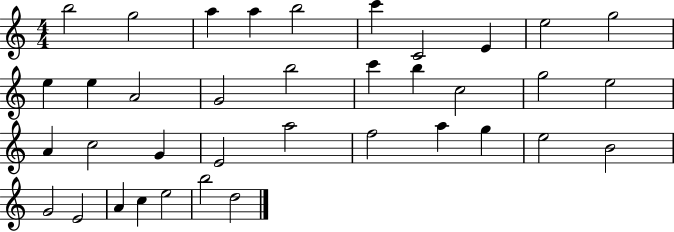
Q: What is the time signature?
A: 4/4